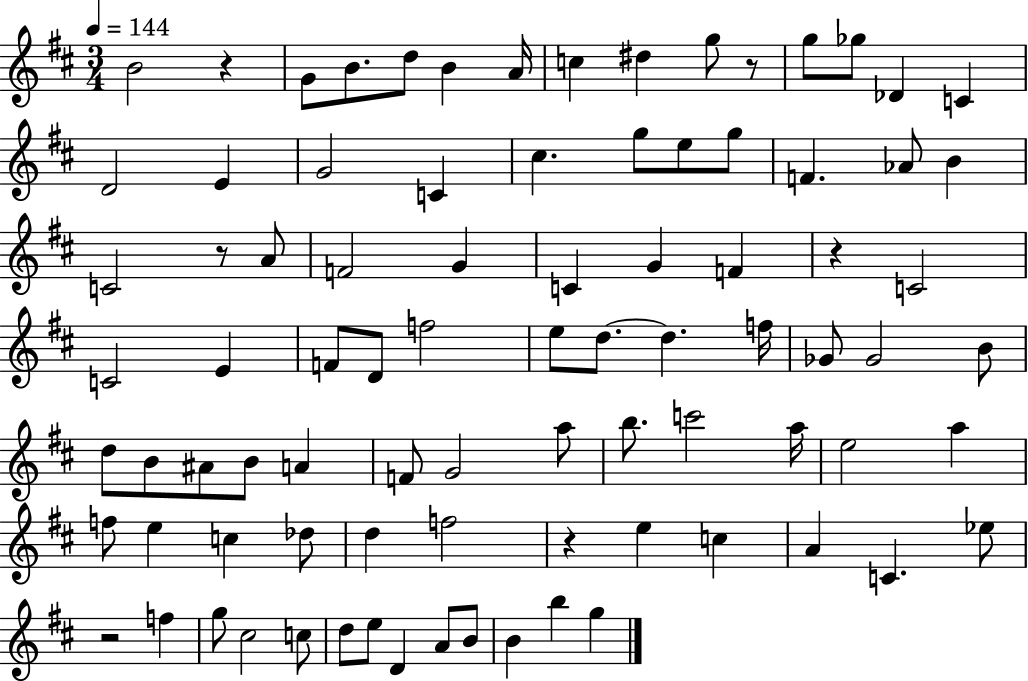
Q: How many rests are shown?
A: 6